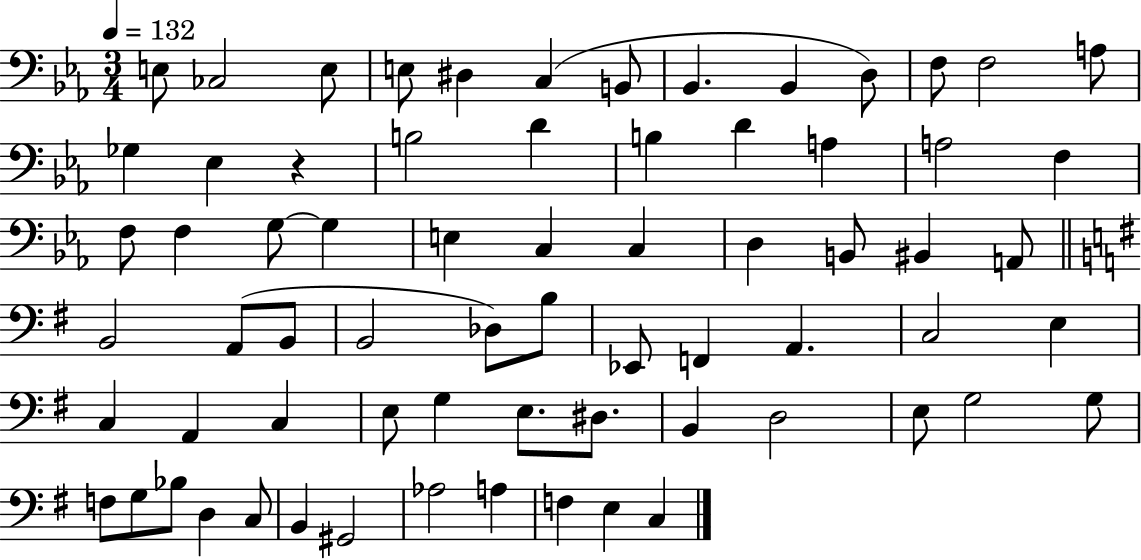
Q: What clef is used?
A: bass